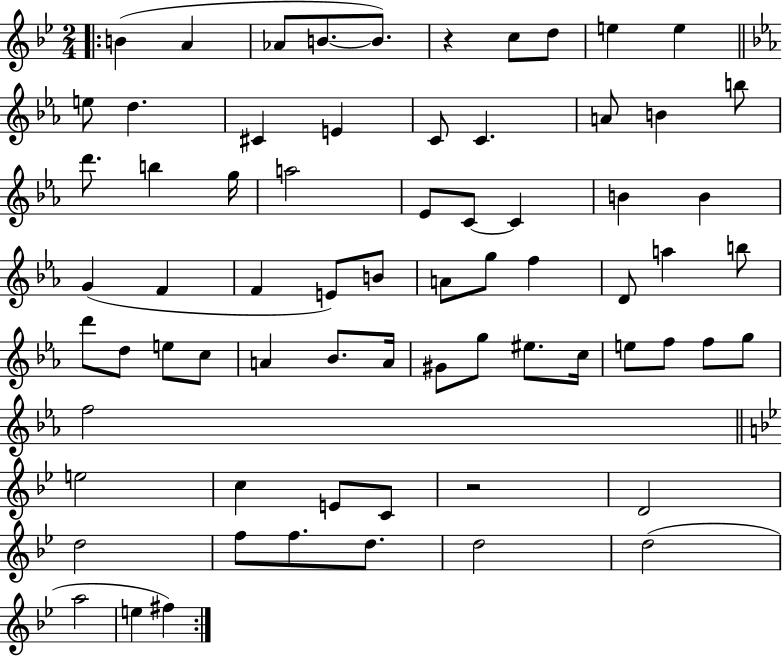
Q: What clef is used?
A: treble